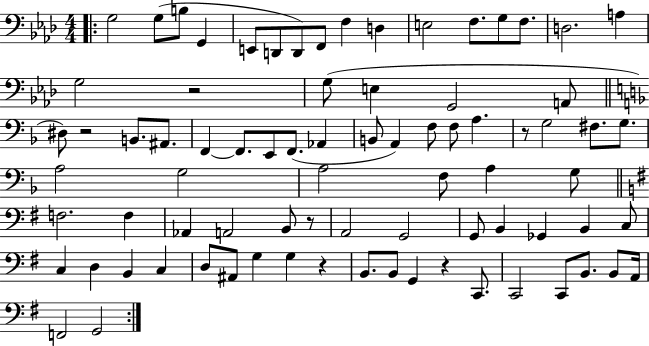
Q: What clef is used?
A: bass